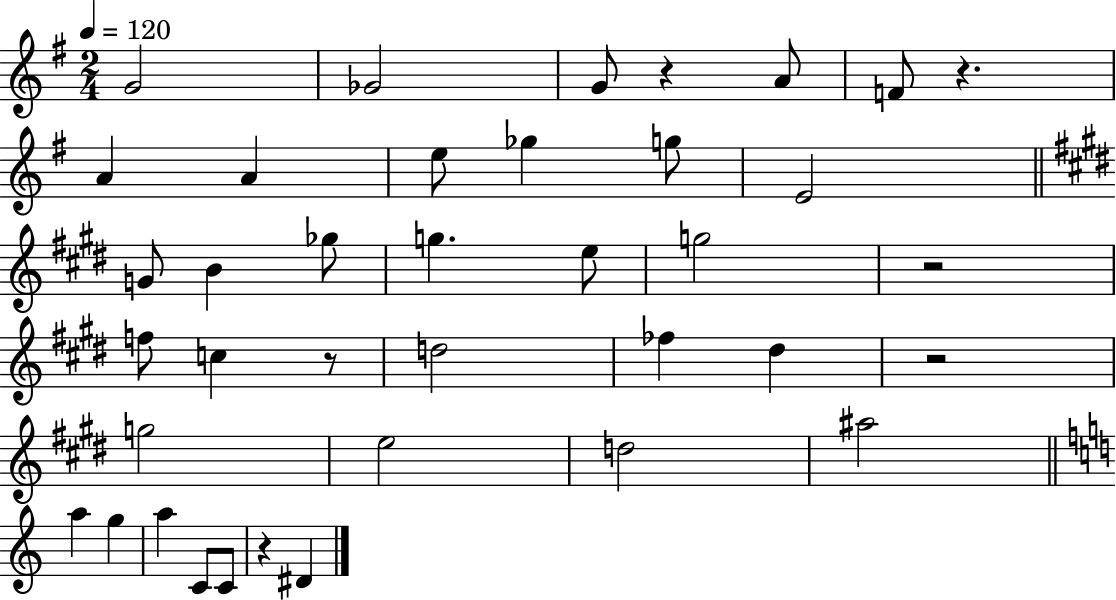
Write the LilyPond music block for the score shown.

{
  \clef treble
  \numericTimeSignature
  \time 2/4
  \key g \major
  \tempo 4 = 120
  g'2 | ges'2 | g'8 r4 a'8 | f'8 r4. | \break a'4 a'4 | e''8 ges''4 g''8 | e'2 | \bar "||" \break \key e \major g'8 b'4 ges''8 | g''4. e''8 | g''2 | r2 | \break f''8 c''4 r8 | d''2 | fes''4 dis''4 | r2 | \break g''2 | e''2 | d''2 | ais''2 | \break \bar "||" \break \key c \major a''4 g''4 | a''4 c'8 c'8 | r4 dis'4 | \bar "|."
}